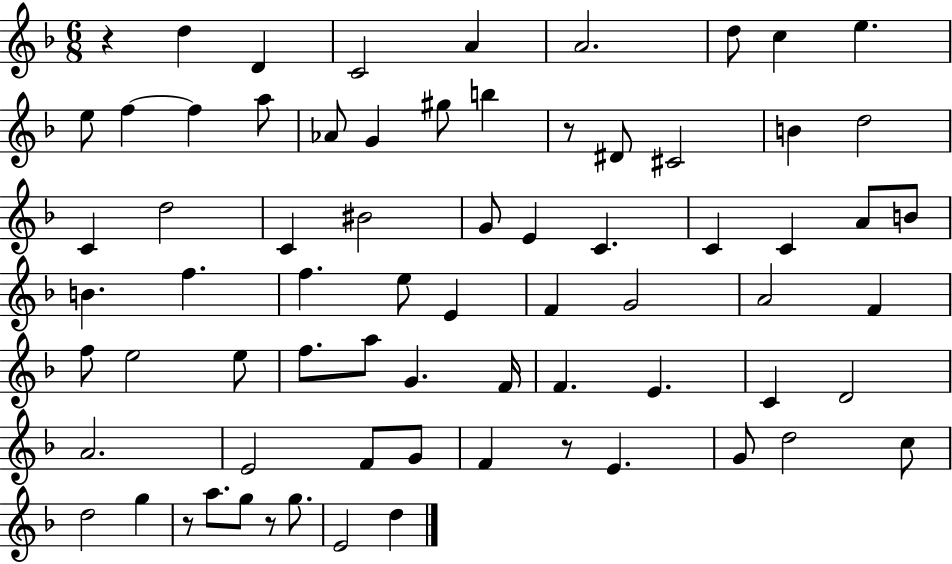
{
  \clef treble
  \numericTimeSignature
  \time 6/8
  \key f \major
  r4 d''4 d'4 | c'2 a'4 | a'2. | d''8 c''4 e''4. | \break e''8 f''4~ f''4 a''8 | aes'8 g'4 gis''8 b''4 | r8 dis'8 cis'2 | b'4 d''2 | \break c'4 d''2 | c'4 bis'2 | g'8 e'4 c'4. | c'4 c'4 a'8 b'8 | \break b'4. f''4. | f''4. e''8 e'4 | f'4 g'2 | a'2 f'4 | \break f''8 e''2 e''8 | f''8. a''8 g'4. f'16 | f'4. e'4. | c'4 d'2 | \break a'2. | e'2 f'8 g'8 | f'4 r8 e'4. | g'8 d''2 c''8 | \break d''2 g''4 | r8 a''8. g''8 r8 g''8. | e'2 d''4 | \bar "|."
}